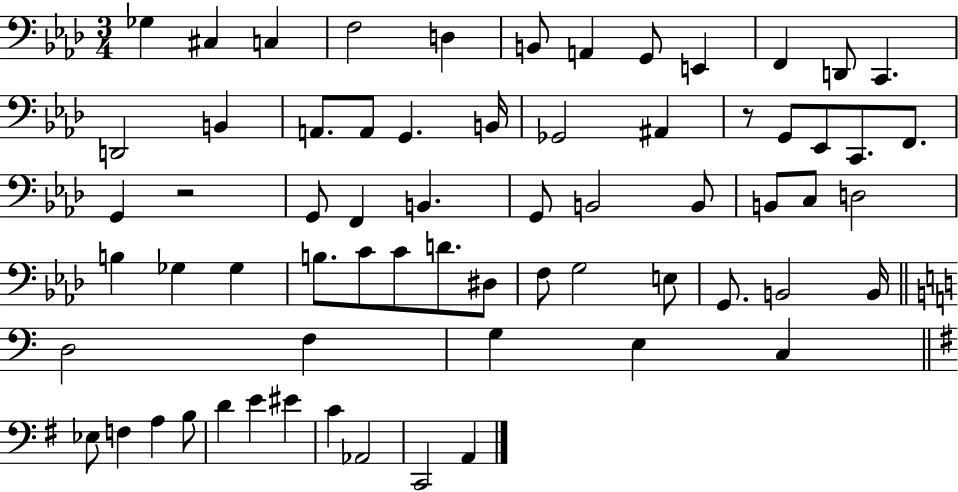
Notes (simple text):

Gb3/q C#3/q C3/q F3/h D3/q B2/e A2/q G2/e E2/q F2/q D2/e C2/q. D2/h B2/q A2/e. A2/e G2/q. B2/s Gb2/h A#2/q R/e G2/e Eb2/e C2/e. F2/e. G2/q R/h G2/e F2/q B2/q. G2/e B2/h B2/e B2/e C3/e D3/h B3/q Gb3/q Gb3/q B3/e. C4/e C4/e D4/e. D#3/e F3/e G3/h E3/e G2/e. B2/h B2/s D3/h F3/q G3/q E3/q C3/q Eb3/e F3/q A3/q B3/e D4/q E4/q E#4/q C4/q Ab2/h C2/h A2/q